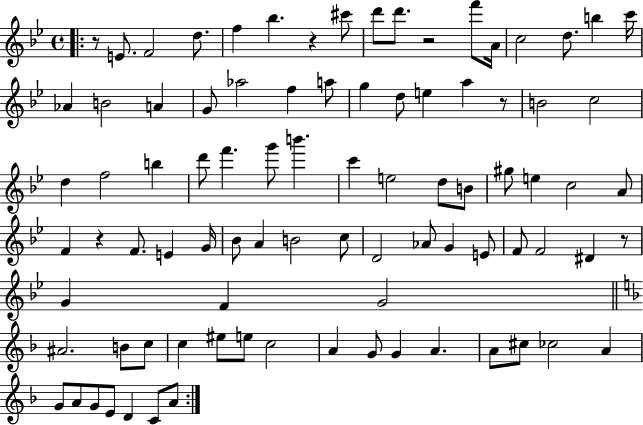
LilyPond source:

{
  \clef treble
  \time 4/4
  \defaultTimeSignature
  \key bes \major
  \repeat volta 2 { \bar ".|:" r8 e'8. f'2 d''8. | f''4 bes''4. r4 cis'''8 | d'''8 d'''8. r2 f'''8 a'16 | c''2 d''8. b''4 c'''16 | \break aes'4 b'2 a'4 | g'8 aes''2 f''4 a''8 | g''4 d''8 e''4 a''4 r8 | b'2 c''2 | \break d''4 f''2 b''4 | d'''8 f'''4. g'''8 b'''4. | c'''4 e''2 d''8 b'8 | gis''8 e''4 c''2 a'8 | \break f'4 r4 f'8. e'4 g'16 | bes'8 a'4 b'2 c''8 | d'2 aes'8 g'4 e'8 | f'8 f'2 dis'4 r8 | \break g'4 f'4 g'2 | \bar "||" \break \key d \minor ais'2. b'8 c''8 | c''4 eis''8 e''8 c''2 | a'4 g'8 g'4 a'4. | a'8 cis''8 ces''2 a'4 | \break g'8 a'8 g'8 e'8 d'4 c'8 a'8 | }
}